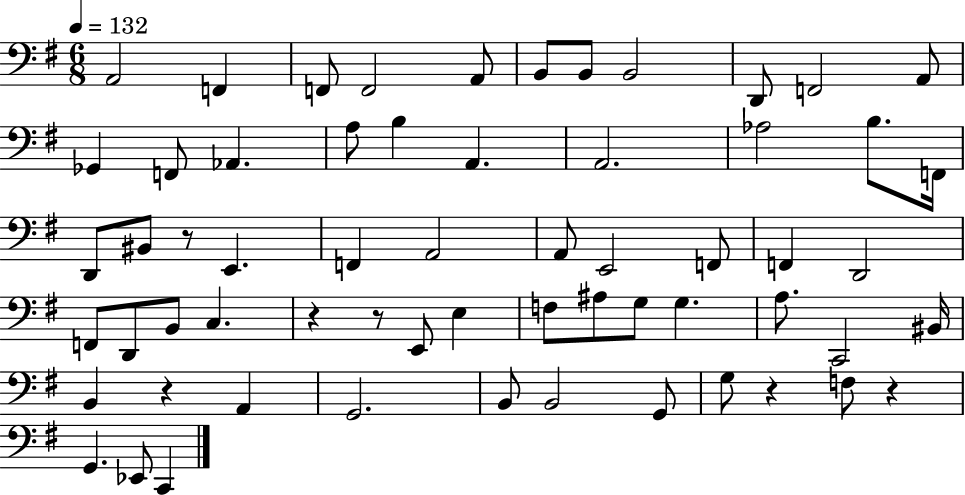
A2/h F2/q F2/e F2/h A2/e B2/e B2/e B2/h D2/e F2/h A2/e Gb2/q F2/e Ab2/q. A3/e B3/q A2/q. A2/h. Ab3/h B3/e. F2/s D2/e B#2/e R/e E2/q. F2/q A2/h A2/e E2/h F2/e F2/q D2/h F2/e D2/e B2/e C3/q. R/q R/e E2/e E3/q F3/e A#3/e G3/e G3/q. A3/e. C2/h B#2/s B2/q R/q A2/q G2/h. B2/e B2/h G2/e G3/e R/q F3/e R/q G2/q. Eb2/e C2/q